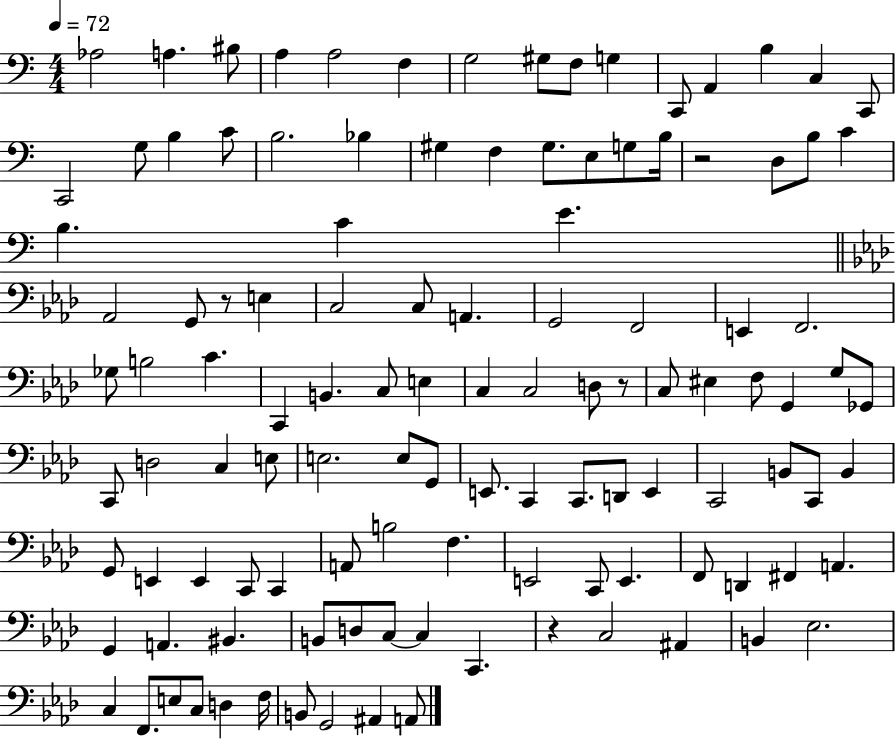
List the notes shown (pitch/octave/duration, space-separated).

Ab3/h A3/q. B#3/e A3/q A3/h F3/q G3/h G#3/e F3/e G3/q C2/e A2/q B3/q C3/q C2/e C2/h G3/e B3/q C4/e B3/h. Bb3/q G#3/q F3/q G#3/e. E3/e G3/e B3/s R/h D3/e B3/e C4/q B3/q. C4/q E4/q. Ab2/h G2/e R/e E3/q C3/h C3/e A2/q. G2/h F2/h E2/q F2/h. Gb3/e B3/h C4/q. C2/q B2/q. C3/e E3/q C3/q C3/h D3/e R/e C3/e E#3/q F3/e G2/q G3/e Gb2/e C2/e D3/h C3/q E3/e E3/h. E3/e G2/e E2/e. C2/q C2/e. D2/e E2/q C2/h B2/e C2/e B2/q G2/e E2/q E2/q C2/e C2/q A2/e B3/h F3/q. E2/h C2/e E2/q. F2/e D2/q F#2/q A2/q. G2/q A2/q. B#2/q. B2/e D3/e C3/e C3/q C2/q. R/q C3/h A#2/q B2/q Eb3/h. C3/q F2/e. E3/e C3/e D3/q F3/s B2/e G2/h A#2/q A2/e